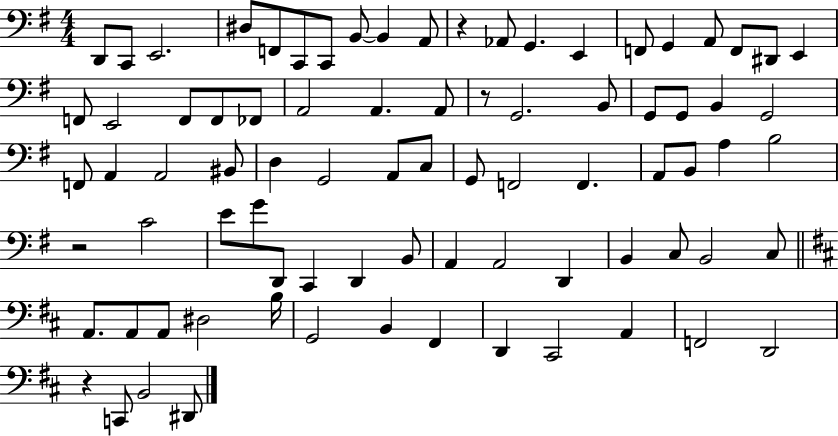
D2/e C2/e E2/h. D#3/e F2/e C2/e C2/e B2/e B2/q A2/e R/q Ab2/e G2/q. E2/q F2/e G2/q A2/e F2/e D#2/e E2/q F2/e E2/h F2/e F2/e Fb2/e A2/h A2/q. A2/e R/e G2/h. B2/e G2/e G2/e B2/q G2/h F2/e A2/q A2/h B#2/e D3/q G2/h A2/e C3/e G2/e F2/h F2/q. A2/e B2/e A3/q B3/h R/h C4/h E4/e G4/e D2/e C2/q D2/q B2/e A2/q A2/h D2/q B2/q C3/e B2/h C3/e A2/e. A2/e A2/e D#3/h B3/s G2/h B2/q F#2/q D2/q C#2/h A2/q F2/h D2/h R/q C2/e B2/h D#2/e